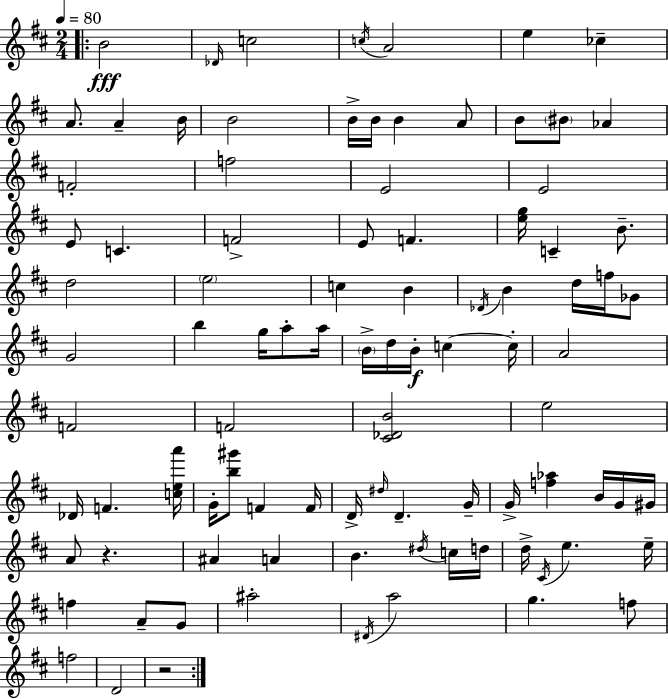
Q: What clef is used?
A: treble